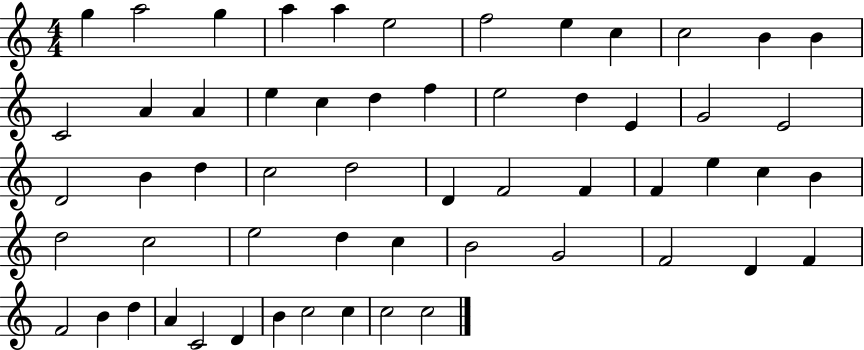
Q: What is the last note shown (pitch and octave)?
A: C5